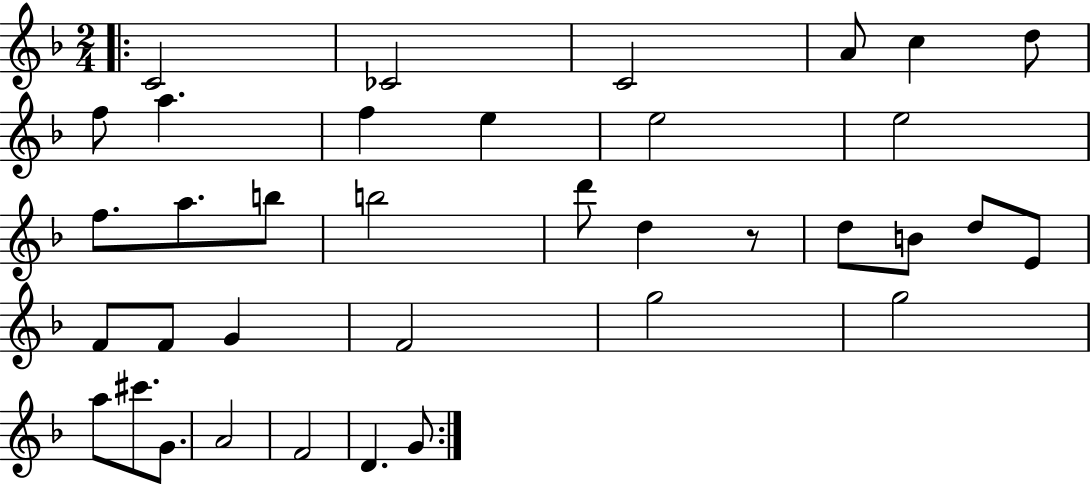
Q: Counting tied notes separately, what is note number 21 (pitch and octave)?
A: D5